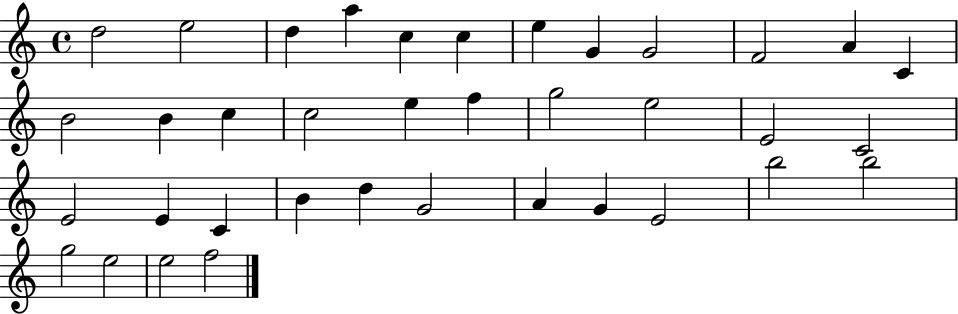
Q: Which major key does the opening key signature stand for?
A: C major